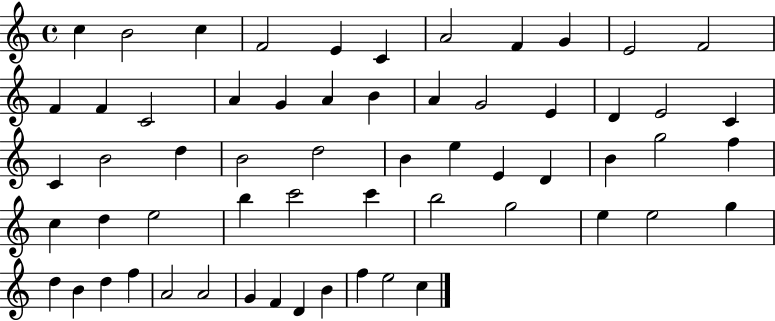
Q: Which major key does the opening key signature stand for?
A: C major